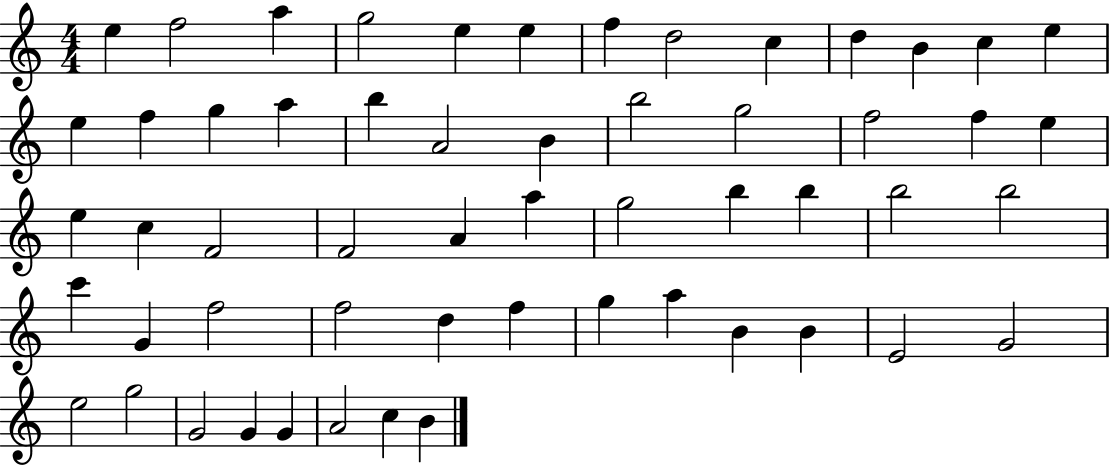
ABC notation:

X:1
T:
M:4/4
L:1/8
K:C
e2 f4 a2 | g4 e2 e2 | f2 d4 c2 | d2 B2 c2 e2 |
e2 f2 g2 a2 | b2 A4 B2 | b4 g4 | f4 f2 e2 |
e2 c2 F4 | F4 A2 a2 | g4 b2 b2 | b4 b4 |
c'2 G2 f4 | f4 d2 f2 | g2 a2 B2 B2 | E4 G4 |
e4 g4 | G4 G2 G2 | A4 c2 B2 |]